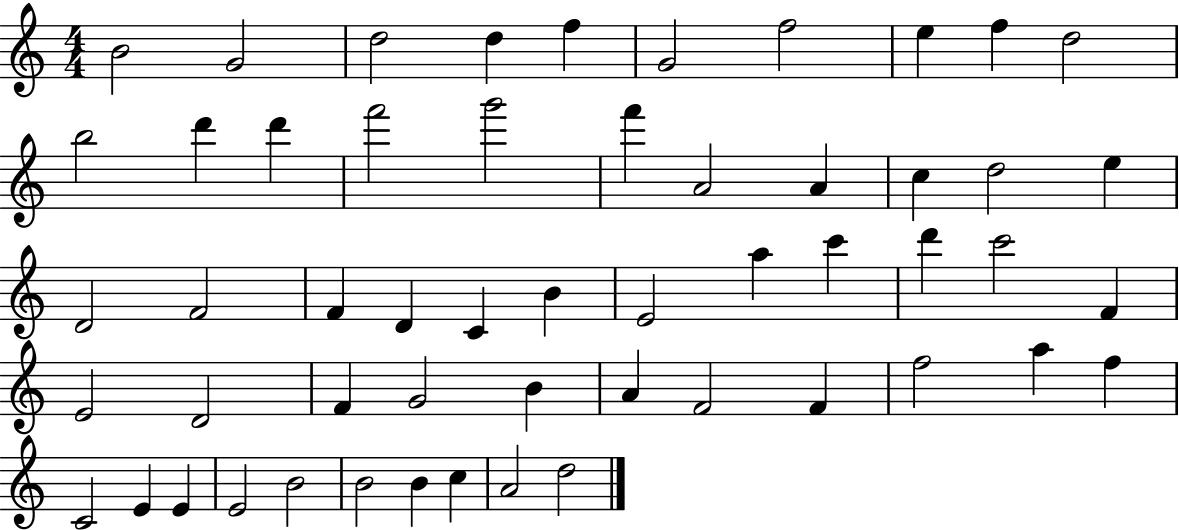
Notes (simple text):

B4/h G4/h D5/h D5/q F5/q G4/h F5/h E5/q F5/q D5/h B5/h D6/q D6/q F6/h G6/h F6/q A4/h A4/q C5/q D5/h E5/q D4/h F4/h F4/q D4/q C4/q B4/q E4/h A5/q C6/q D6/q C6/h F4/q E4/h D4/h F4/q G4/h B4/q A4/q F4/h F4/q F5/h A5/q F5/q C4/h E4/q E4/q E4/h B4/h B4/h B4/q C5/q A4/h D5/h